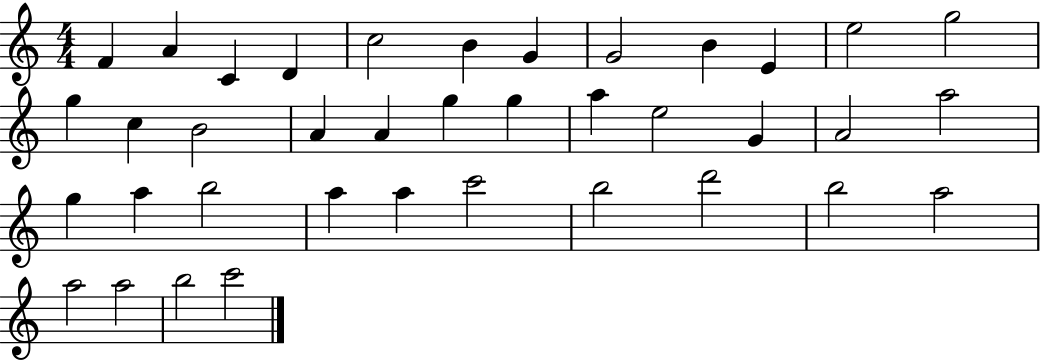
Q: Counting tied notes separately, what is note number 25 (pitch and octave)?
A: G5